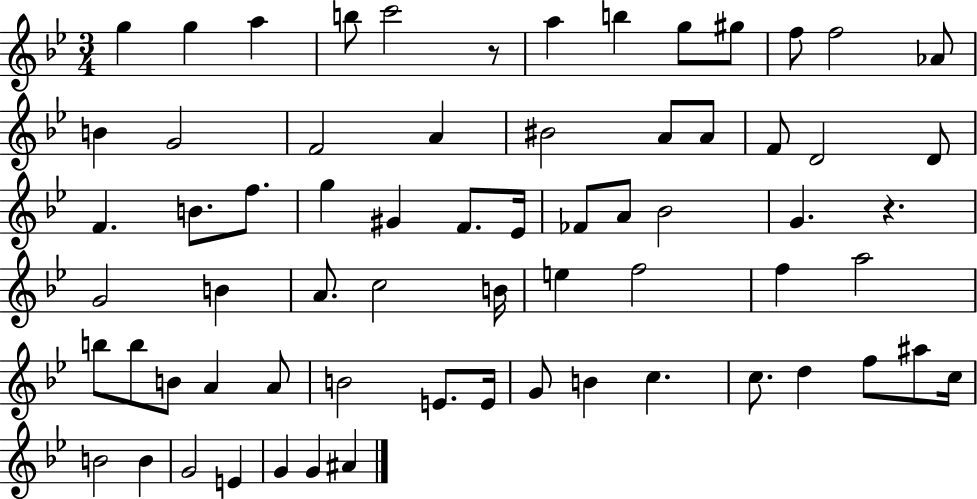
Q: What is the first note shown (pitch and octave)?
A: G5